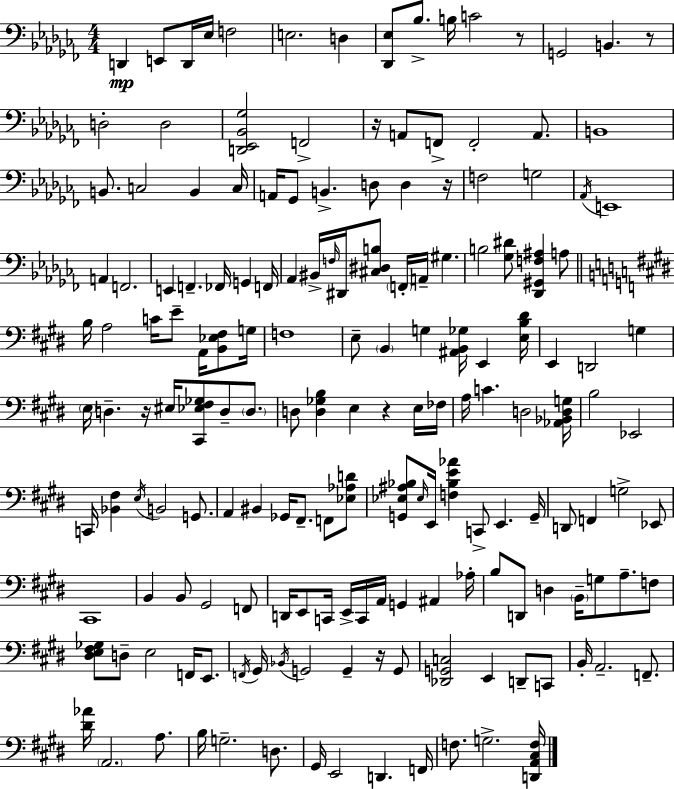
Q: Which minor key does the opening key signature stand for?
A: Ab minor